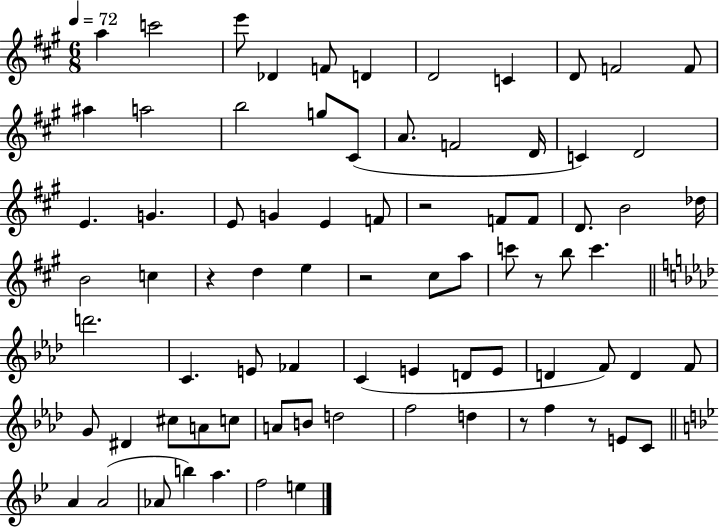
X:1
T:
M:6/8
L:1/8
Q:1/4=72
K:A
a2 =c'4 | e' _D2 =F =D2 | D4 =C2 | D =F4 =F |
^a2 =a4 | b4 =g (C | A3/2 =F4 D/2 | =C2) D4 |
E3 =G3 | E =G2 E2 =F | z4 =F =F | D3/2 B4 _d/2 |
B4 =c2 | z2 d2 e2 | z4 c a | =c' z b =c'3 ||
K:Ab
=d'6 | C3 =E _F2 | (C2 =E2 =D =E | =D2 F) =D2 F |
G ^D2 ^c =A =c | =A =B =d4 | f4 =d2 | z f2 z =E C ||
K:Bb
A2 (A4 | _A =b2) =a3 | f4 =e2 |]